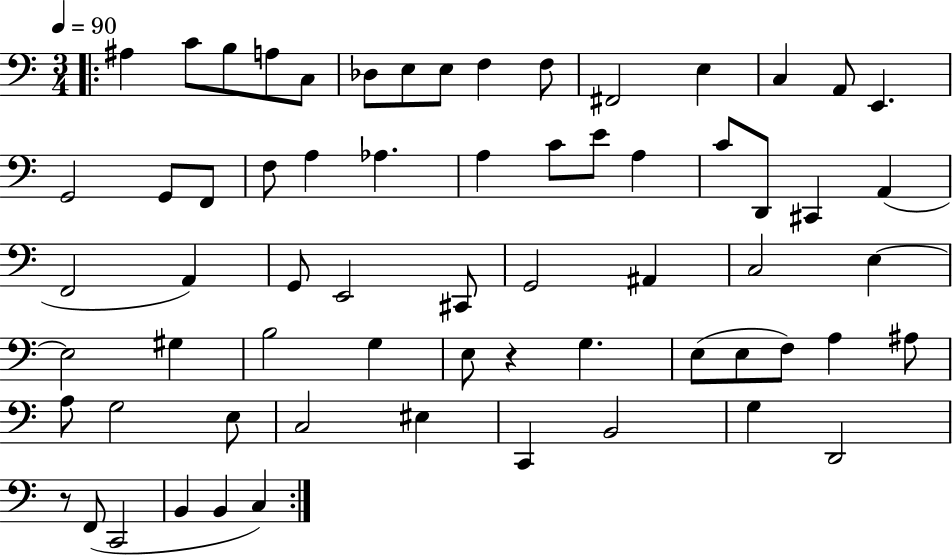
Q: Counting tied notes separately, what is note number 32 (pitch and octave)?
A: G2